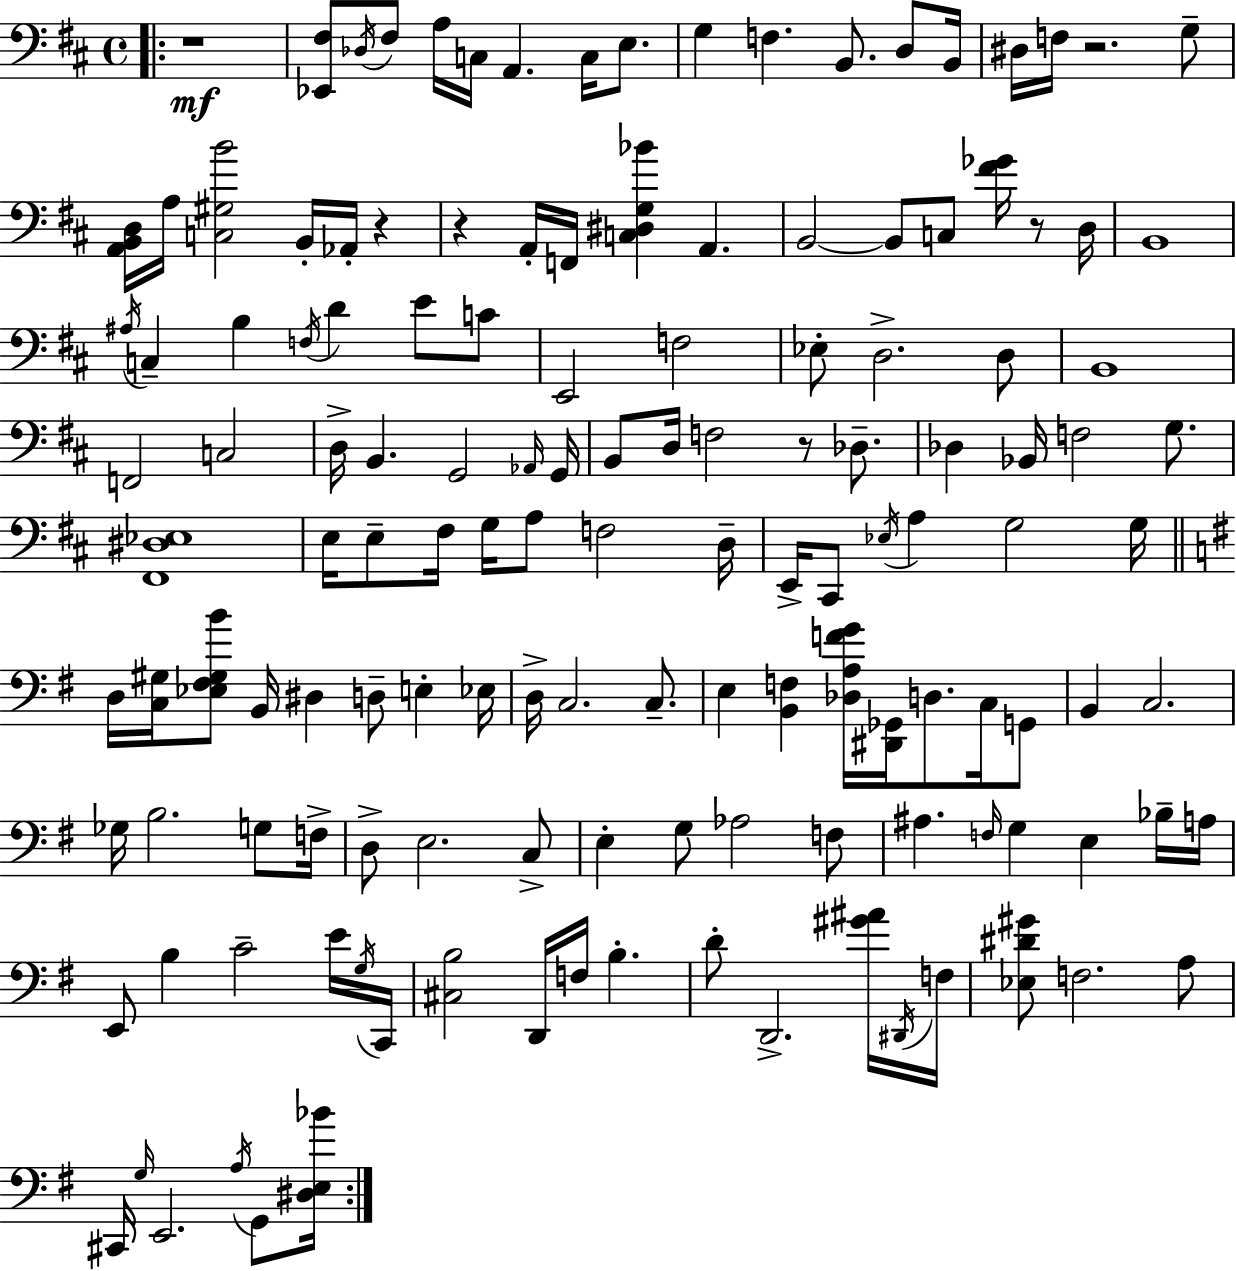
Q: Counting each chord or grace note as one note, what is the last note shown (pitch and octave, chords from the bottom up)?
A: [D#3,E3,Bb4]